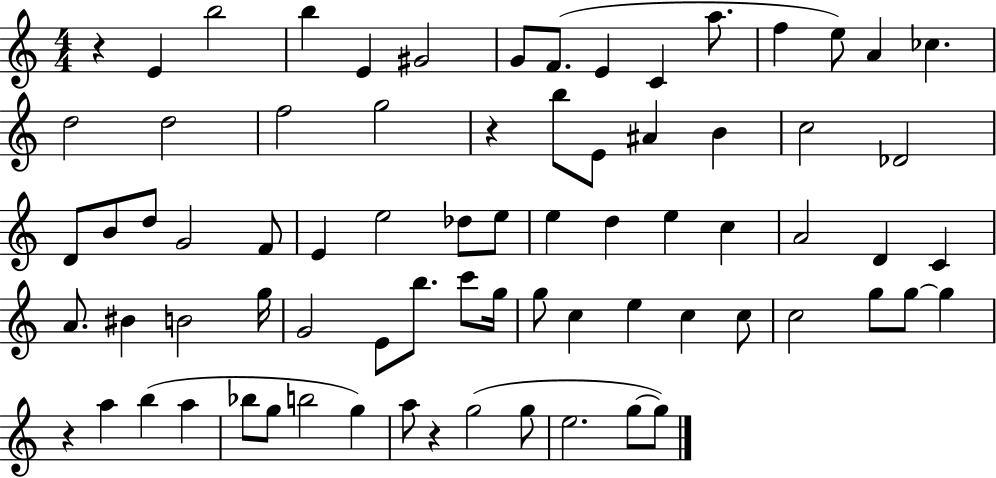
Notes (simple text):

R/q E4/q B5/h B5/q E4/q G#4/h G4/e F4/e. E4/q C4/q A5/e. F5/q E5/e A4/q Cb5/q. D5/h D5/h F5/h G5/h R/q B5/e E4/e A#4/q B4/q C5/h Db4/h D4/e B4/e D5/e G4/h F4/e E4/q E5/h Db5/e E5/e E5/q D5/q E5/q C5/q A4/h D4/q C4/q A4/e. B#4/q B4/h G5/s G4/h E4/e B5/e. C6/e G5/s G5/e C5/q E5/q C5/q C5/e C5/h G5/e G5/e G5/q R/q A5/q B5/q A5/q Bb5/e G5/e B5/h G5/q A5/e R/q G5/h G5/e E5/h. G5/e G5/e